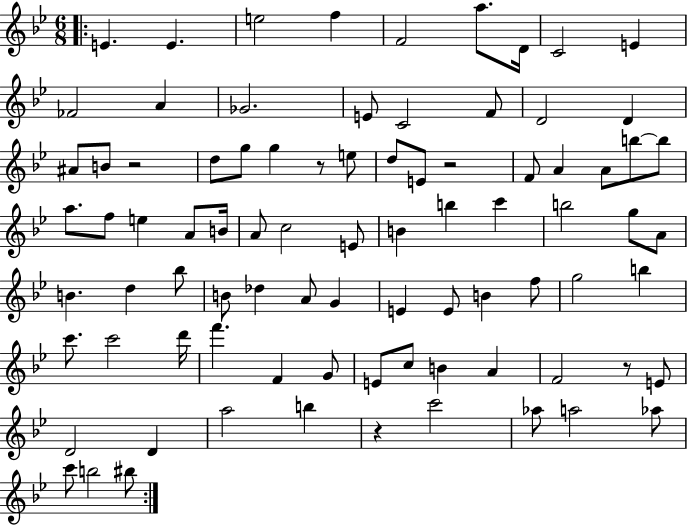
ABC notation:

X:1
T:
M:6/8
L:1/8
K:Bb
|: =E3 =E3 | =e4 f2 | F4 a3/2 D/2 | C4 =E2 |
_F4 A2 | _G6 | =E C4 F | D4 D2 |
^A =B z4 | d g g2 z =e | d =E z4 | F A2 A =b- =b |
a3/2 f =e2 A =B/2 | A c4 =E | =B2 =b2 c'2 | =b4 g A |
=B3 d2 _b | =B _d2 A G2 | =E2 =E =B2 f | g4 =b2 |
c'3/2 c'4 d'/2 | f'3 F2 G | =E c =B2 A2 | F4 z =E |
D4 D2 | a4 =b2 | z2 c'4 | _a =a4 _a |
c' =b4 ^b :|